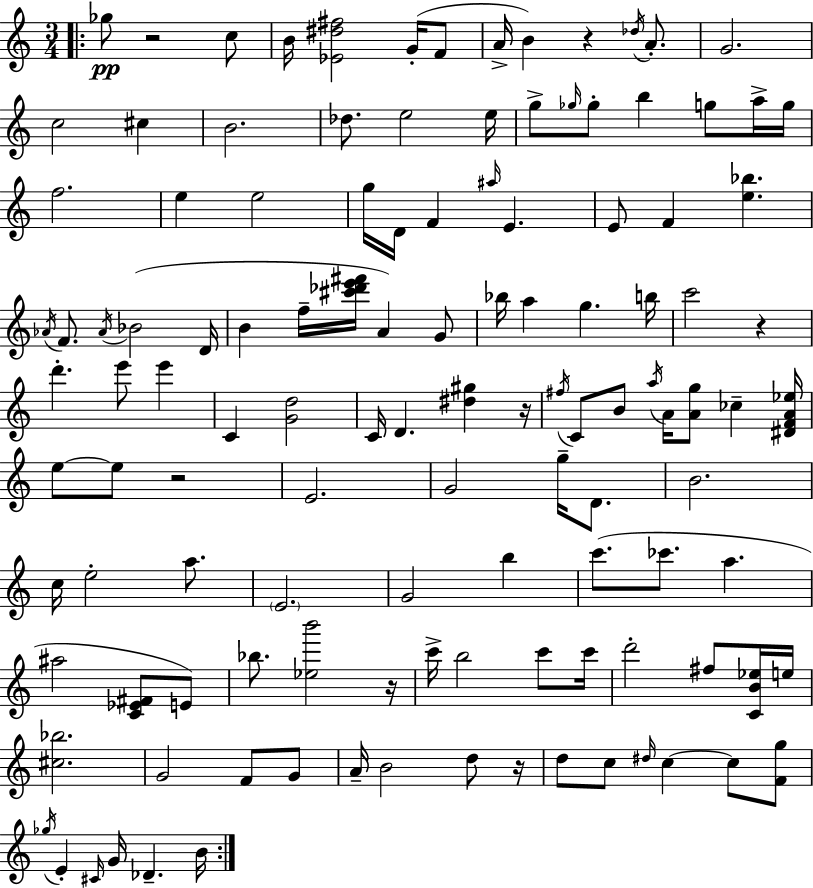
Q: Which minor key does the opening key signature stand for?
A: A minor